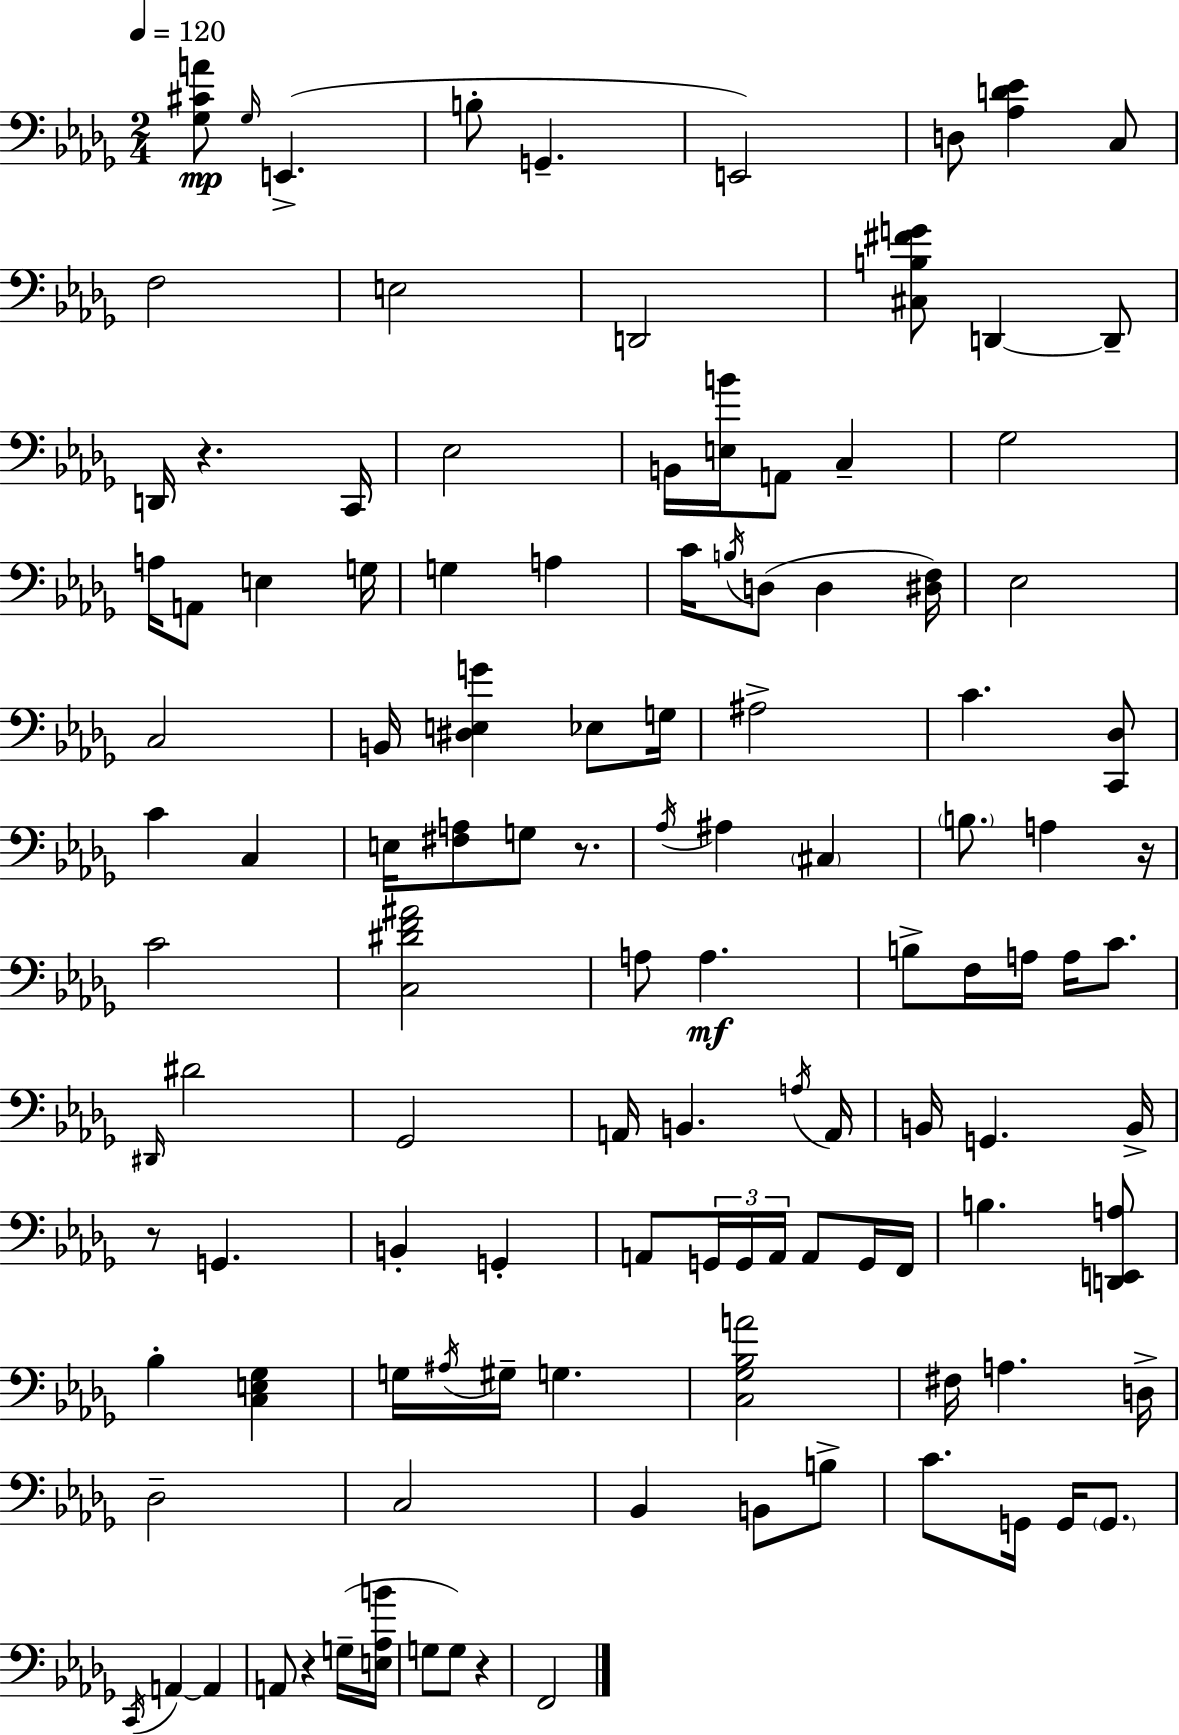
{
  \clef bass
  \numericTimeSignature
  \time 2/4
  \key bes \minor
  \tempo 4 = 120
  <ges cis' a'>8\mp \grace { ges16 }( e,4.-> | b8-. g,4.-- | e,2) | d8 <aes d' ees'>4 c8 | \break f2 | e2 | d,2 | <cis b fis' g'>8 d,4~ d,8-- | \break d,16 r4. c,16 | ees2 | b,16 <e b'>16 a,8 c4-- | ges2 | \break a16 a,8 e4 g16 | g4 a4 | c'16 \acciaccatura { b16 } d8( d4 <dis f>16) | ees2 | \break c2 | b,16 <dis e g'>4 ees8 g16 | ais2-> | c'4. <c, des>8 | \break c'4 c4 | e16 <fis a>8 g8 r8. | \acciaccatura { aes16 } ais4 \parenthesize cis4 | \parenthesize b8. a4 r16 | \break c'2 | <c dis' f' ais'>2 | a8 a4.\mf | b8-> f16 a16 a16 c'8. | \break \grace { dis,16 } dis'2 | ges,2 | a,16 b,4. \acciaccatura { a16 } a,16 | b,16 g,4. b,16-> | \break r8 g,4. | b,4-. g,4-. | a,8 \tuplet 3/2 { g,16 g,16 a,16 } a,8 g,16 f,16 | b4. <d, e, a>8 | \break bes4-. <c e ges>4 | g16 \acciaccatura { ais16 } gis16-- g4. | <c ges bes a'>2 | fis16 a4. d16-> | \break des2-- | c2 | bes,4 b,8 b8-> | c'8. g,16 g,16 \parenthesize g,8. | \break \acciaccatura { c,16 } a,4~ a,4 | a,8 r4 g16--( <e aes b'>16 | g8 g8) r4 | f,2 | \break \bar "|."
}